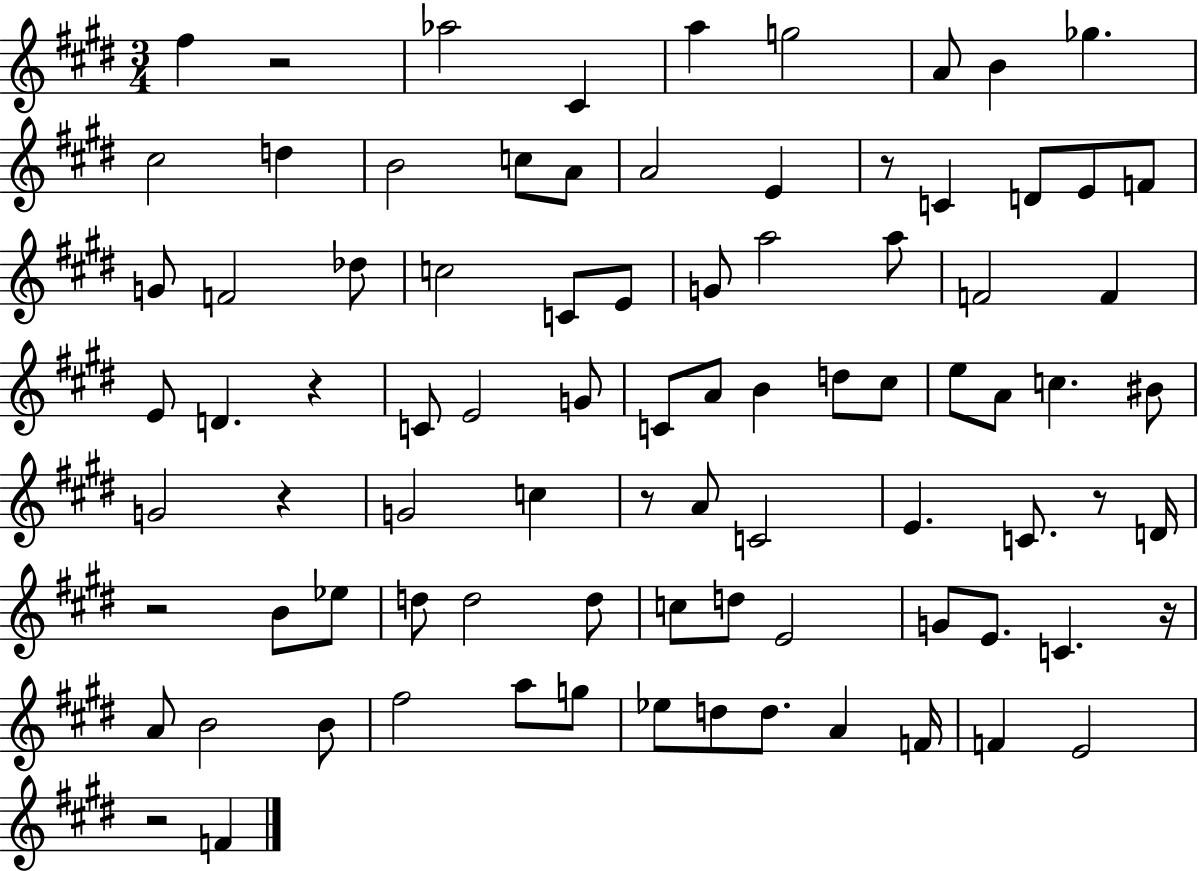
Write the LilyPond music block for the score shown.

{
  \clef treble
  \numericTimeSignature
  \time 3/4
  \key e \major
  fis''4 r2 | aes''2 cis'4 | a''4 g''2 | a'8 b'4 ges''4. | \break cis''2 d''4 | b'2 c''8 a'8 | a'2 e'4 | r8 c'4 d'8 e'8 f'8 | \break g'8 f'2 des''8 | c''2 c'8 e'8 | g'8 a''2 a''8 | f'2 f'4 | \break e'8 d'4. r4 | c'8 e'2 g'8 | c'8 a'8 b'4 d''8 cis''8 | e''8 a'8 c''4. bis'8 | \break g'2 r4 | g'2 c''4 | r8 a'8 c'2 | e'4. c'8. r8 d'16 | \break r2 b'8 ees''8 | d''8 d''2 d''8 | c''8 d''8 e'2 | g'8 e'8. c'4. r16 | \break a'8 b'2 b'8 | fis''2 a''8 g''8 | ees''8 d''8 d''8. a'4 f'16 | f'4 e'2 | \break r2 f'4 | \bar "|."
}